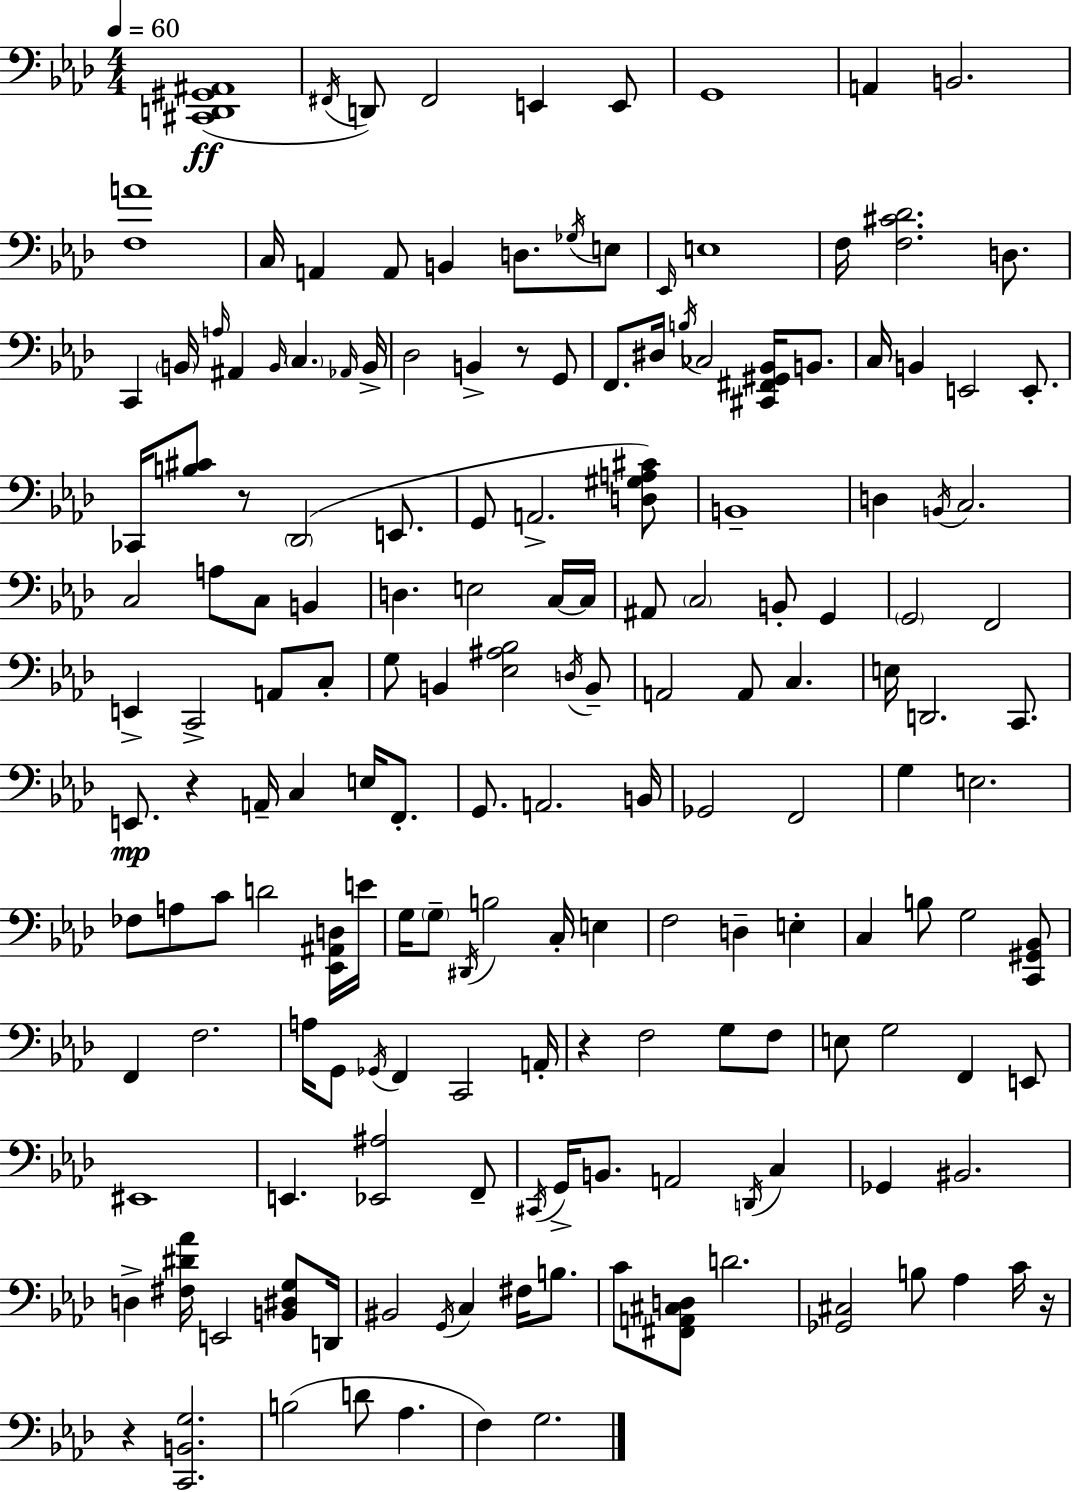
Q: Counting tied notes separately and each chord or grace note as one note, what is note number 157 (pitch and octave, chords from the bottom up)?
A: Ab3